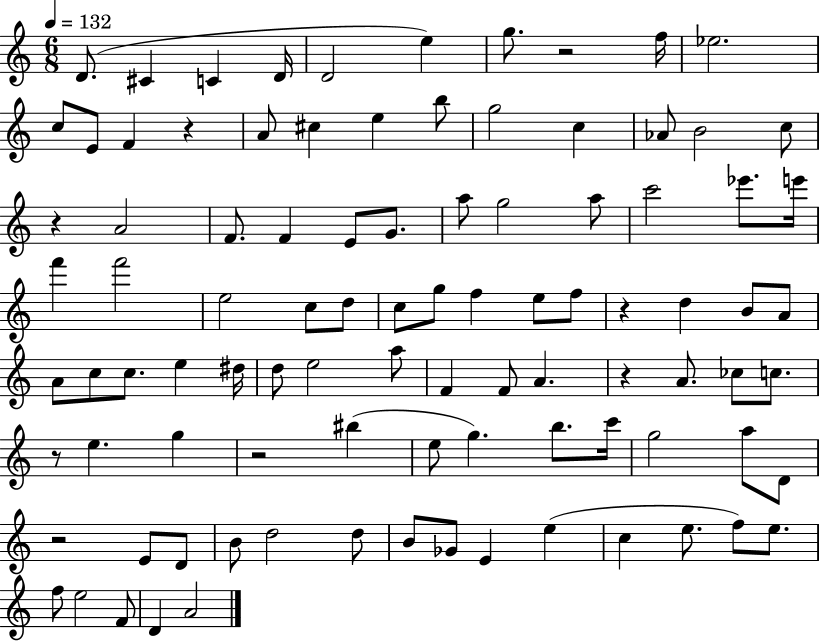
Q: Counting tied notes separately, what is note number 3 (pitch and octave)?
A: C4